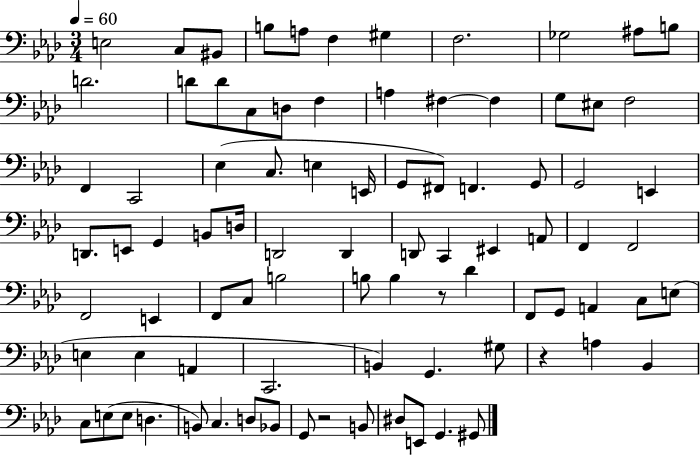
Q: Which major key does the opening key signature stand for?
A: Ab major